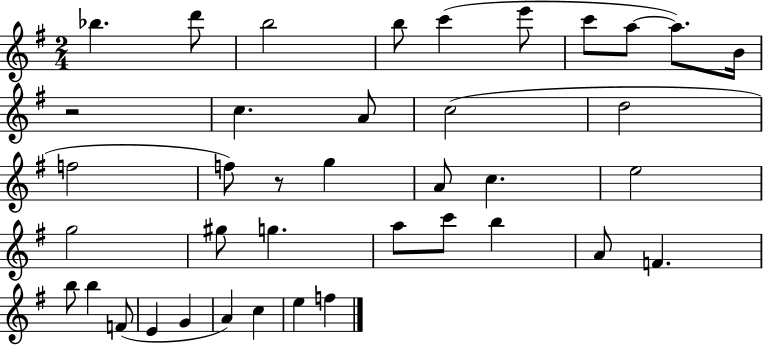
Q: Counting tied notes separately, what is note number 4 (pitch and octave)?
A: B5